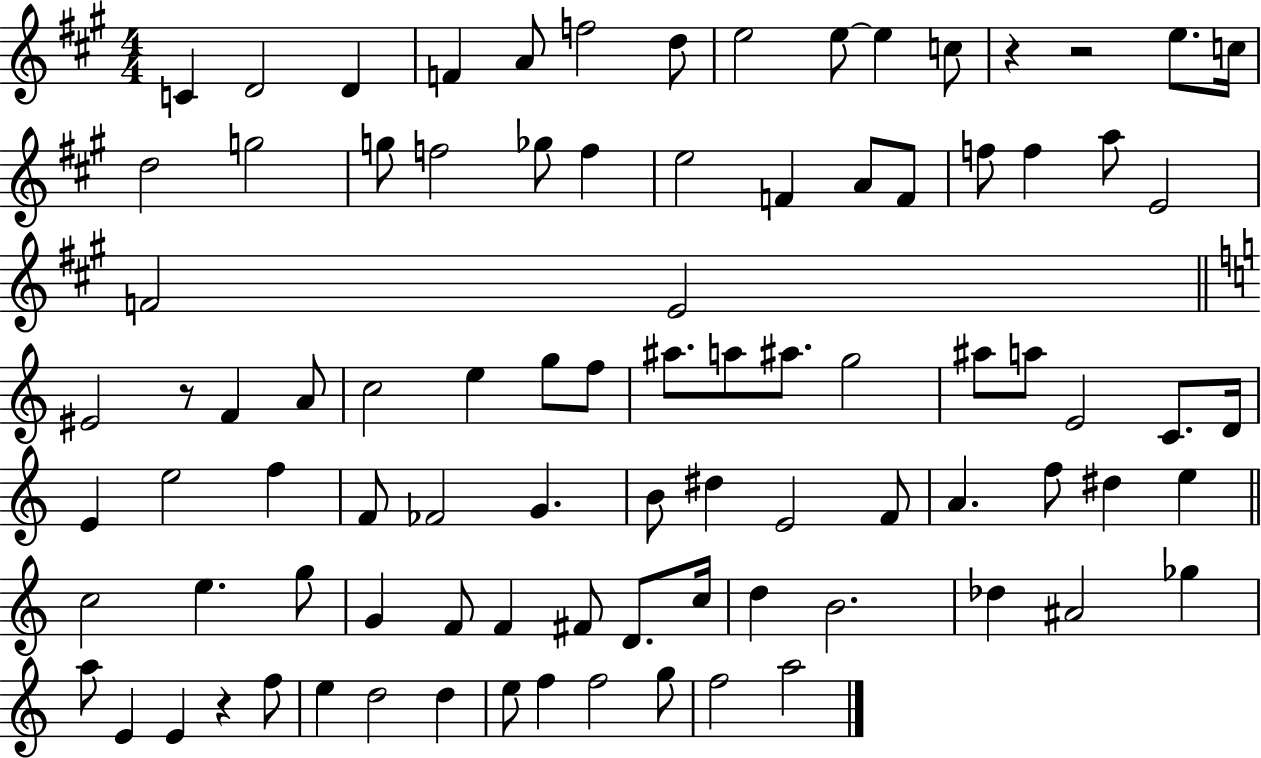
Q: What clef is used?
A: treble